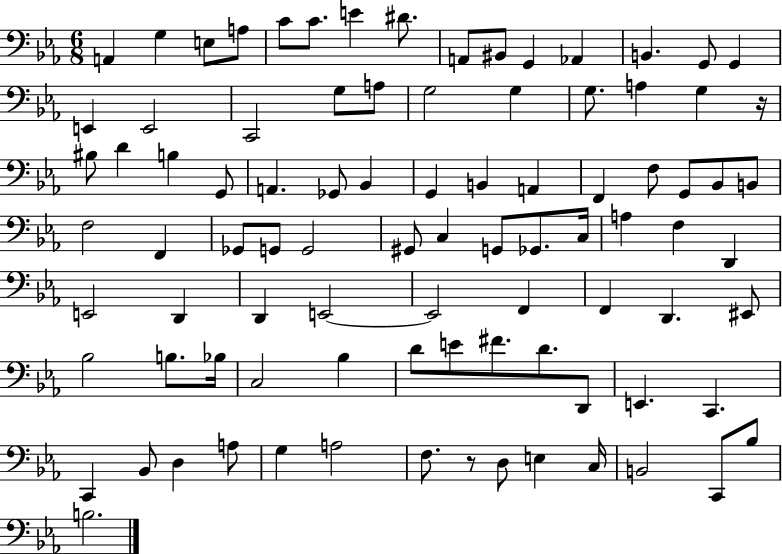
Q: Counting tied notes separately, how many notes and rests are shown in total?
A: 90